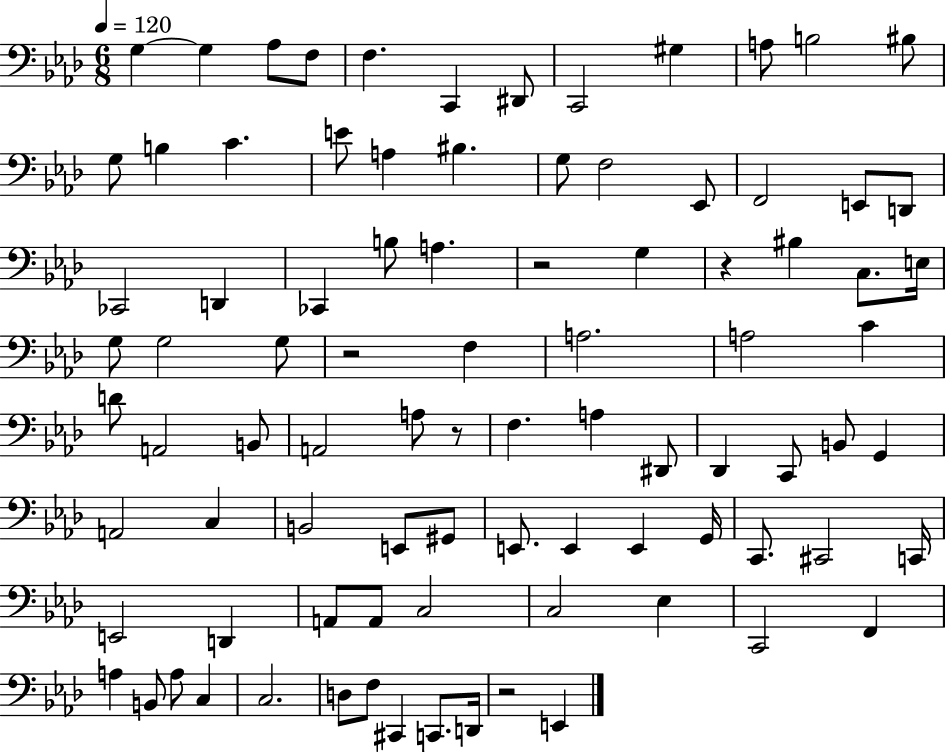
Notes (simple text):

G3/q G3/q Ab3/e F3/e F3/q. C2/q D#2/e C2/h G#3/q A3/e B3/h B#3/e G3/e B3/q C4/q. E4/e A3/q B#3/q. G3/e F3/h Eb2/e F2/h E2/e D2/e Cb2/h D2/q Cb2/q B3/e A3/q. R/h G3/q R/q B#3/q C3/e. E3/s G3/e G3/h G3/e R/h F3/q A3/h. A3/h C4/q D4/e A2/h B2/e A2/h A3/e R/e F3/q. A3/q D#2/e Db2/q C2/e B2/e G2/q A2/h C3/q B2/h E2/e G#2/e E2/e. E2/q E2/q G2/s C2/e. C#2/h C2/s E2/h D2/q A2/e A2/e C3/h C3/h Eb3/q C2/h F2/q A3/q B2/e A3/e C3/q C3/h. D3/e F3/e C#2/q C2/e. D2/s R/h E2/q